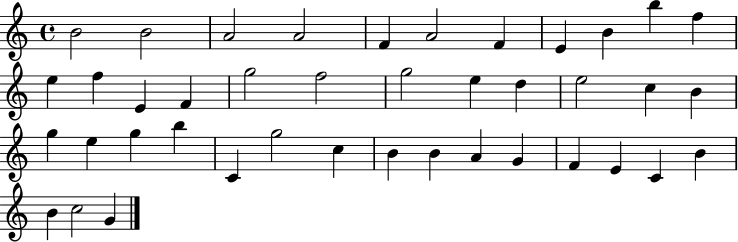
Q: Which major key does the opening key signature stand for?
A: C major